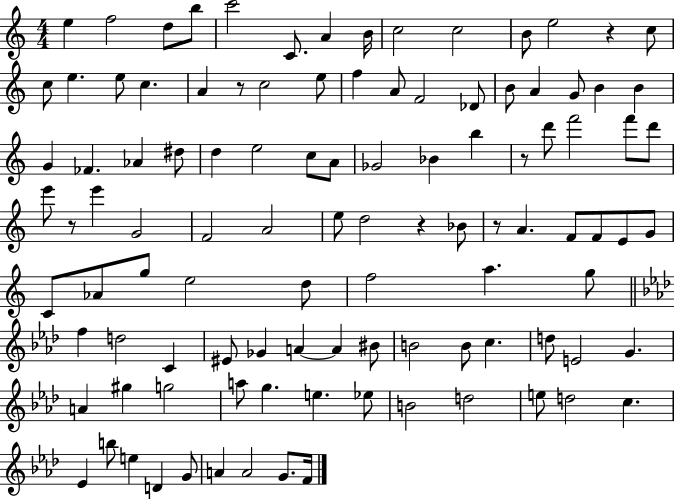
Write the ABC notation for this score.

X:1
T:
M:4/4
L:1/8
K:C
e2 f4 d b | c'4 C3/2 A2 B/2 | c4 c4 | B e4 z2 c |
c e3 e c3 | A2 z c4 e | f2 A F4 _D | B A2 G B2 B2 |
G2 _F3 _A2 ^d | d2 e4 c A | _G4 _B2 =b2 | z d' f'4 f' d' |
e' z e'2 G4 | F4 A4 | e d4 z2 _B | z A3 F F E G |
C _A g e4 d | f4 a3 g ||
K:Ab
f2 =d4 C2 | ^E _G2 =A2- =A2 ^B | =B4 =B c3 | =d =E4 G3 |
=A2 ^g2 =g4 | =a g3 =e3 _e | =B4 =d4 | =e =d4 c3 |
E2 =b =e2 =D2 G | =A2 =A4 G3/2 F/2 |]